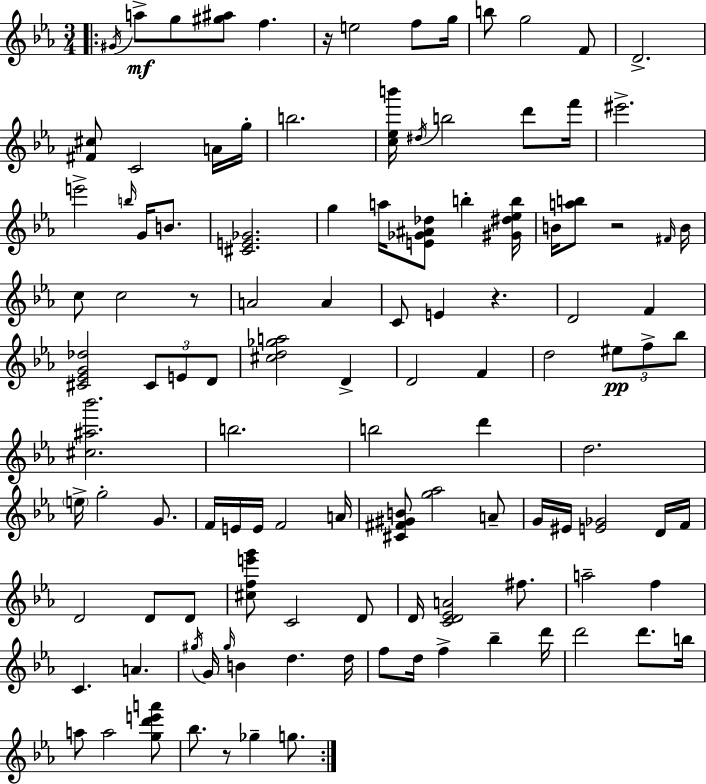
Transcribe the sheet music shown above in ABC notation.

X:1
T:
M:3/4
L:1/8
K:Cm
|: {/^G/2} !mf!!accent!=a =g [^g^a] f3 | z/2 =e4 f g/2 | =b g4 F | !accent!D6 |
[^F^c] =C4 =A/2 .g/2 | =b6 | [ce=b']/2 {/^d/2} =b4 =d' f'/2 | !accent!^e'6 |
!accent!=e'4 {=b/2} G/2 =B3/2 | [^C=E_G]6 | g2 =a/2 [=E_G^A_d] .=b2 [^G^d_e=b]/2 | =B/2 [=a=b] z4 {^F/2} =B/2 |
c c4 z | =A4 =A2 | C =E2 z3 | D4 F2 |
[^CEG_d]4 (3^C =E =D | [^cd_g=a]4 !accent!D2 | D4 F2 | d4 (3!pp!^e !accent!f b |
[^c^ab']6 | =b6 | =b4 d'2 | d6 |
!accent!=e/2 .g4 G3/2 | F/2 =E/2 =E/2 F4 =A/2 | [^C^F^G=B] [=ga]4 !tenuto!=A | G/2 ^E/2 [=E_G]4 D/2 F/2 |
D4 D D | [^cf=e'g'] =C4 D | D/2 [CDE=A]4 ^f3/2 | !tenuto!=a4 f2 |
C3 =A3 | {/^g/2} =G/2 {^g/2} =B2 d3 d/2 | f d/2 !accent!f2 !tenuto!b2 d'/2 | d'4 d'3/2 =b/2 |
=a =a4 [gd'=e'=a'] | b3/2 z !tenuto!_g2 =g3/2 :|